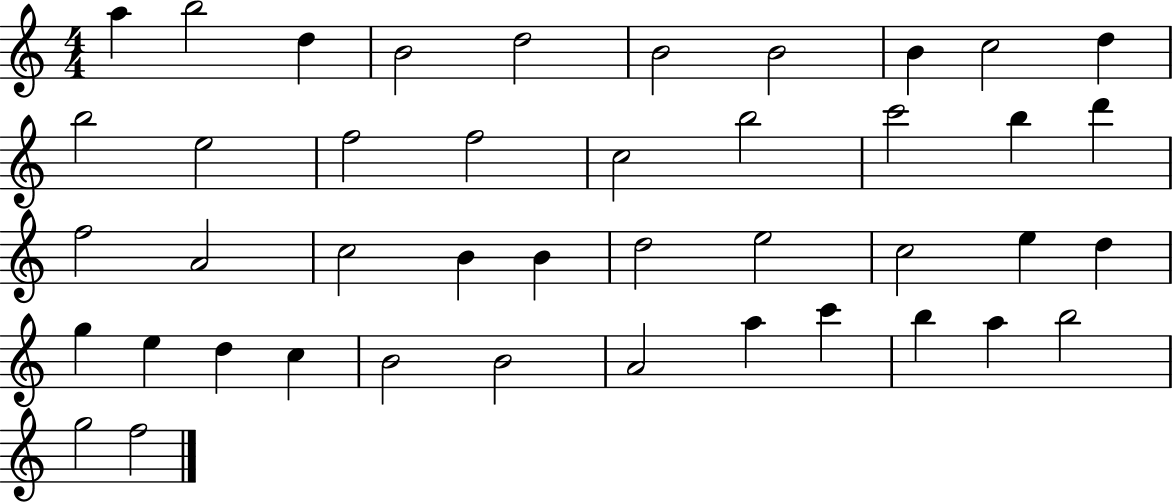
X:1
T:
M:4/4
L:1/8
K:C
a2 b4 d2 | B4 d4 | B4 B4 | B2 c4 d2 |
b4 e4 | f4 f4 | c4 b4 | c'4 b2 d'2 |
f4 A4 | c4 B2 B2 | d4 e4 | c4 e2 d2 |
g2 e2 d2 c2 | B4 B4 | A4 a2 c'2 | b2 a2 b4 |
g4 f4 |]